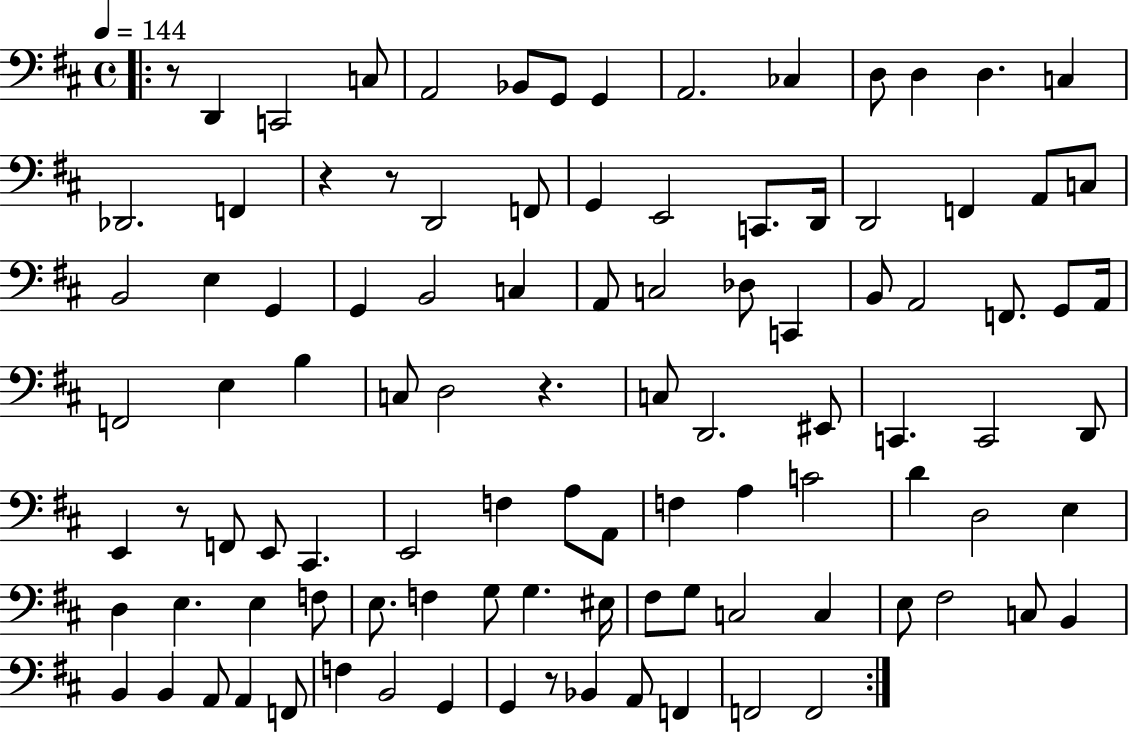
X:1
T:
M:C
L:1/8
Q:1/4=144
K:D clef=bass
|: z D,,2 =C,,4 =C, | A,,4 _B,, G,, G,,2 | A,,6 _C,2 | D, D,2 D,3 =C,2 |
_D,,6 =F,,2 | z2 z D,,4 =F,, | G,,2 E,,4 =C,,3/2 D,,/2 | D,,4 =F,,2 A,, =C, |
B,,4 E,2 G,,2 | G,,2 B,,4 =C,2 | A,, =C,4 _D, =C,,2 | B,, A,,4 =F,,3/2 G,, A,,/2 |
=F,,4 E,2 B,2 | =C, D,4 z3 | =C, D,,6 ^E,, | =C,,3 =C,,4 D,, |
E,,2 z =F,, E,, C,,3 | E,,4 =F,2 A, A,, | =F,2 A,2 =C4 | D2 D,4 E,2 |
D,2 E,3 E,2 =F, | E,3/2 =F,2 G, G,3 ^E,/2 | F, G, =C,4 =C,2 | E, F,4 =C, B,,2 |
B,,2 B,,2 A,, A,,2 =F,, | =F,2 B,,4 G,,2 | G,,2 z _B,,2 A,, =F,,2 | =F,,4 =F,,4 :|